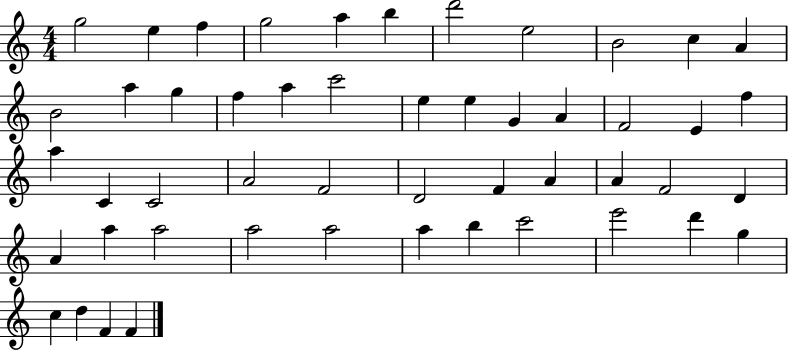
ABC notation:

X:1
T:
M:4/4
L:1/8
K:C
g4 e2 f2 | g4 a2 b2 | d'4 e4 | B4 c2 A2 |
B4 a2 g2 | f2 a2 c'4 | e2 e2 G2 A2 | F4 E2 f2 |
a2 C2 C4 | A4 F4 | D4 F2 A2 | A2 F4 D2 |
A2 a2 a4 | a4 a4 | a2 b2 c'4 | e'4 d'2 g2 |
c2 d2 F2 F2 |]